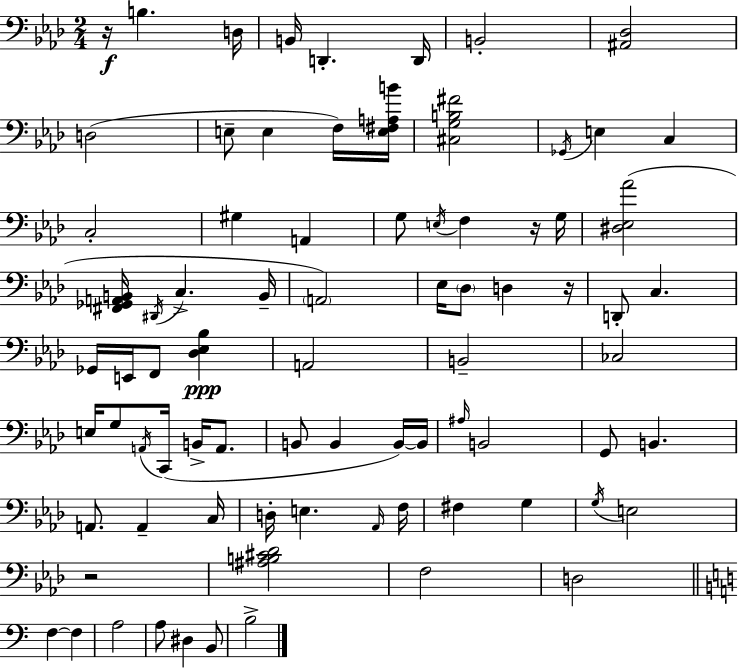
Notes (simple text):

R/s B3/q. D3/s B2/s D2/q. D2/s B2/h [A#2,Db3]/h D3/h E3/e E3/q F3/s [E3,F#3,A3,B4]/s [C#3,G3,B3,F#4]/h {Gb2/s} E3/q C3/q C3/h G#3/q A2/q G3/e {E3/s} F3/q R/s G3/s [D#3,Eb3,Ab4]/h [F#2,Gb2,A2,B2]/s {D#2/s} C3/q. B2/s A2/h Eb3/s Db3/e D3/q R/s D2/e C3/q. Gb2/s E2/s F2/e [Db3,Eb3,Bb3]/q A2/h B2/h Cb3/h E3/s G3/e {A2/s} C2/s B2/s A2/e. B2/e B2/q B2/s B2/s {A#3/s} B2/h G2/e B2/q. A2/e. A2/q C3/s D3/s E3/q. {Ab2/s} F3/s F#3/q G3/q {G3/s} E3/h R/h [A#3,B3,C#4,Db4]/h F3/h D3/h F3/q F3/q A3/h A3/e D#3/q B2/e B3/h